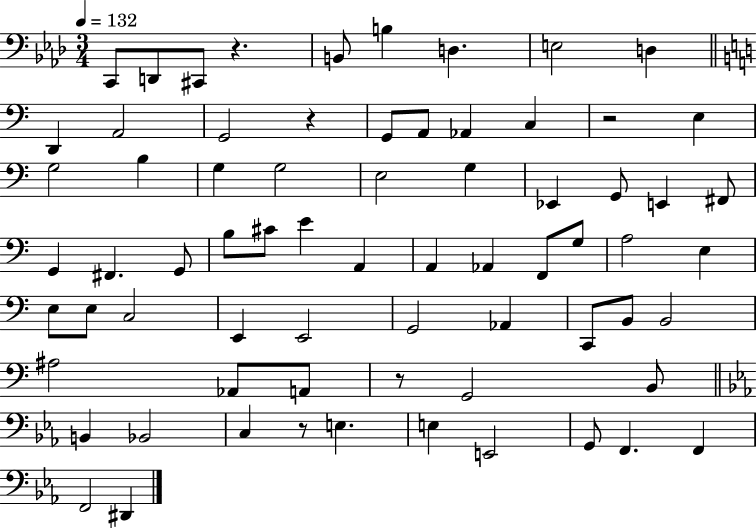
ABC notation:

X:1
T:
M:3/4
L:1/8
Q:1/4=132
K:Ab clef=bass
C,, =D,, ^C,, z3 | =B,, =B,2 =D,3 | =E,4 =D,2 ||
K:C clef=bass
D,,2 A,,4 | G,,4 z2 | G,, A,, _A,,2 C,2 | z4 E,2 |
G,4 B,2 | G,2 G,4 | E,4 G,2 | _E,,2 G,, =E,,2 ^F,, |
G,,2 ^F,,3 G,, | B, ^C E2 A,,2 | A,,2 _A,,2 F,, G, | A,4 E,2 |
E, E, C,4 | E,,2 E,,4 | G,,4 _A,,2 | C,, B,, B,,4 |
^A,4 _A,, =A,, | z G,,4 B,, ||
K:Eb clef=bass
=B,,2 _B,,4 | C,2 z =E,3 | =E,2 =E,,4 | G,, F,,3 F,,2 |
F,,4 ^D,,2 |]